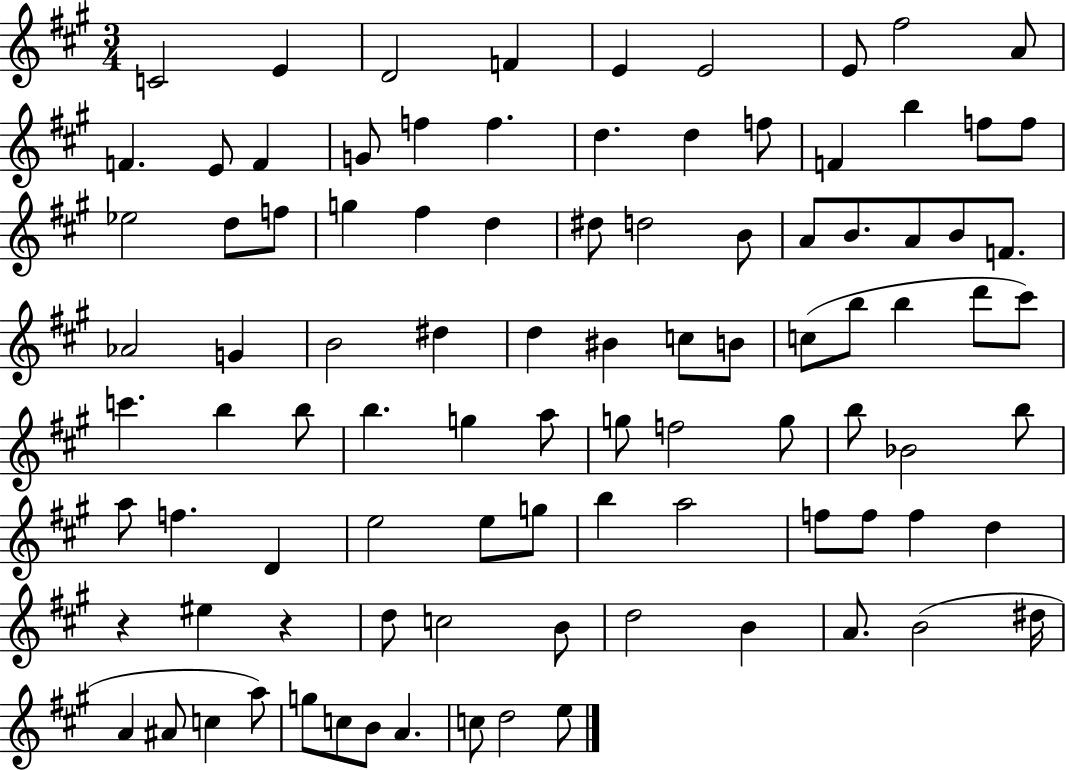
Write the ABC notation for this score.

X:1
T:
M:3/4
L:1/8
K:A
=C4 E2 | D4 =F2 | E2 E4 | E f4 A |
=F3 E =F2 | =G =f2 =f3 | d3 d2 =f | =F2 b2 =f =f |
_e4 d =f | =g2 f2 d2 | ^d =d4 B | A B3/2 A B =F3/2 |
_A4 =G2 | B4 ^d2 | d2 ^B2 =c =B | (=c b b2 d' ^c') |
=c'3 b2 b | b3 =g2 a | =g =f4 =g | b _B4 =b |
a =f3 D2 | e4 e =g | b2 a4 | =f =f =f2 d2 |
z2 ^e2 z2 | d =c4 B | d4 B2 | A3/2 (B4 ^d/2 |
A2 ^A =c2 =a) | =g =c B A3 | =c d4 e |]